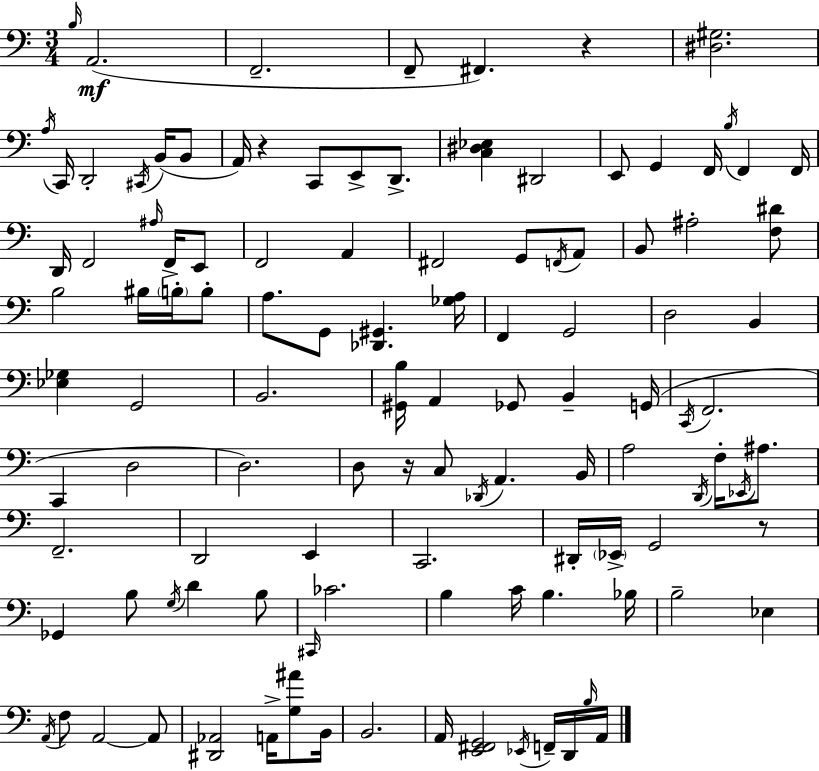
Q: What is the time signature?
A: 3/4